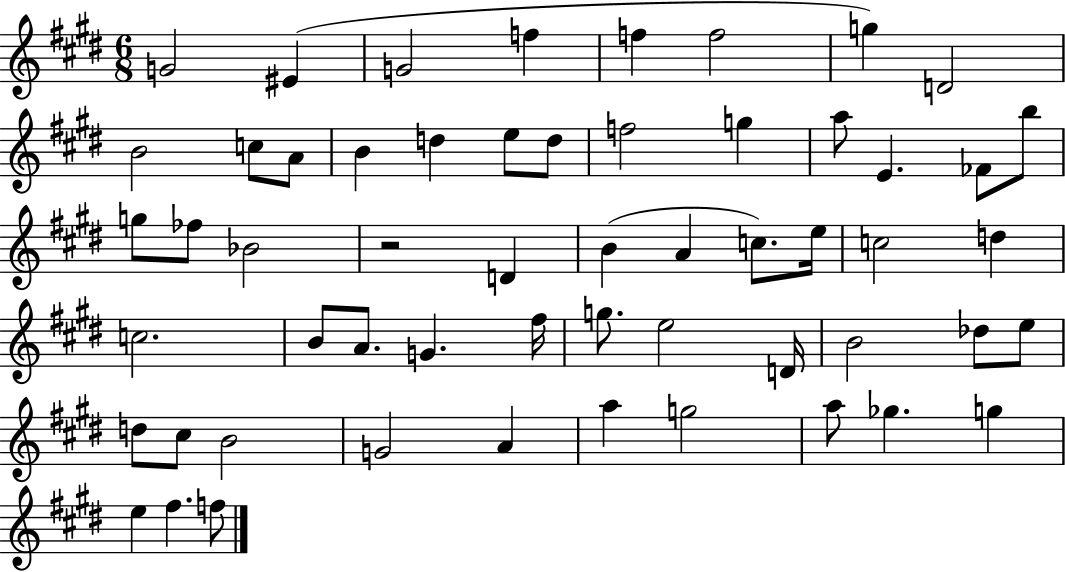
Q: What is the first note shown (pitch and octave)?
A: G4